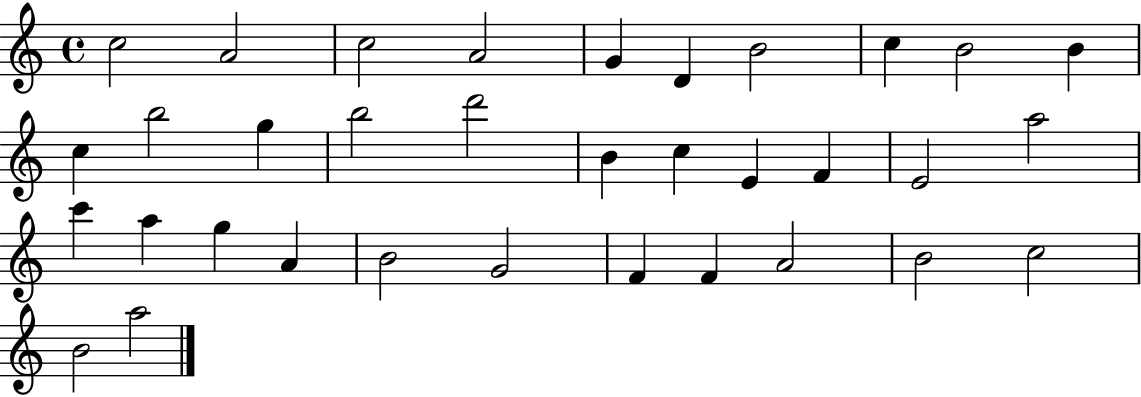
X:1
T:
M:C
L:1/8
K:C
c4 A4 | c4 A4 | G2 D2 B4 | c2 B4 B2 |
c2 b4 g2 | b4 d'4 | B2 c2 E2 F2 | E4 a4 |
c'2 a2 g2 A2 | B4 G4 | F2 F2 A4 | B4 c4 |
B4 a4 |]